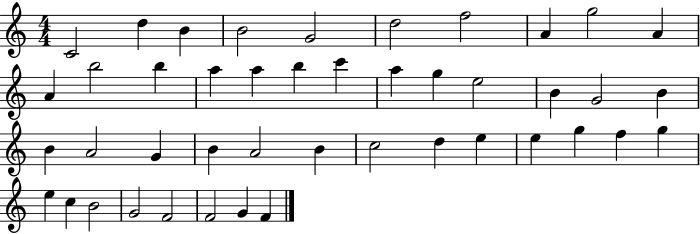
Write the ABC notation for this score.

X:1
T:
M:4/4
L:1/8
K:C
C4 d2 B2 | B4 G4 | d4 f4 | A2 g4 A2 |
A2 b4 b2 | a2 a2 b2 c'2 | a2 g2 e4 | B2 G4 B2 |
B2 A4 G2 | B2 A4 B2 | c4 d2 e2 | e2 g2 f2 g2 |
e2 c2 B4 | G4 F4 | F4 G2 F2 |]